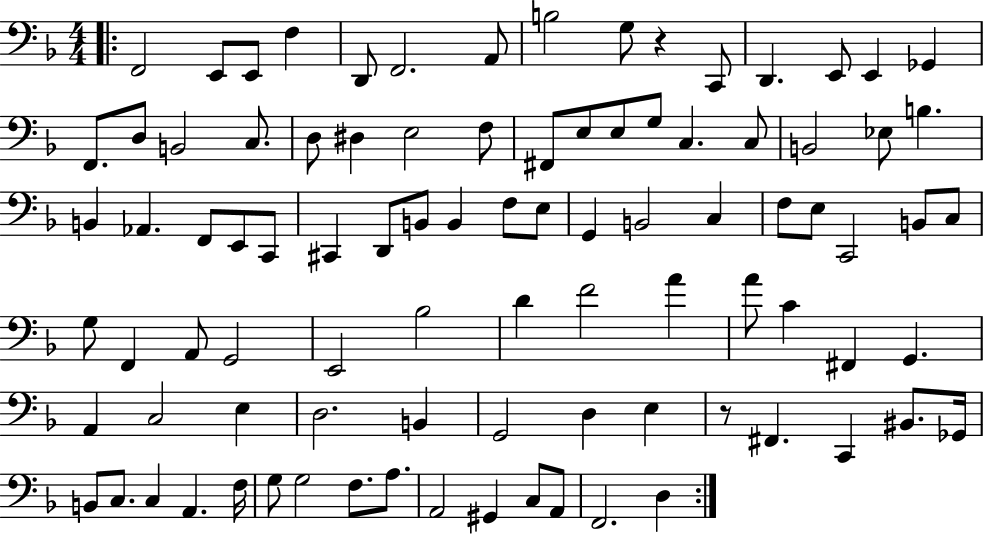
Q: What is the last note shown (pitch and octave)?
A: D3